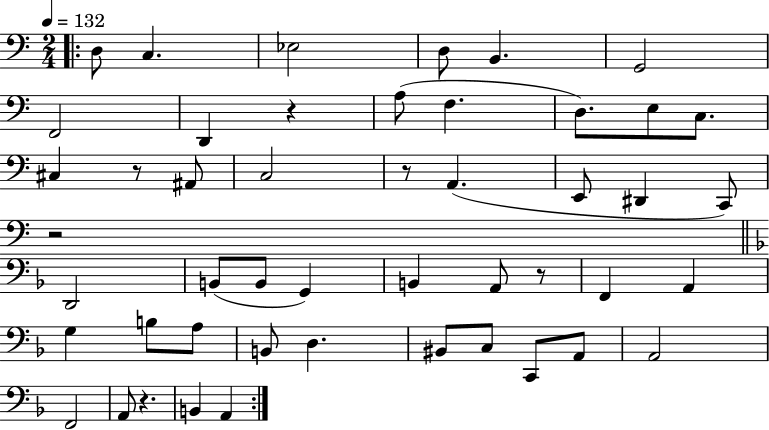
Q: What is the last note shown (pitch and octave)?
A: A2